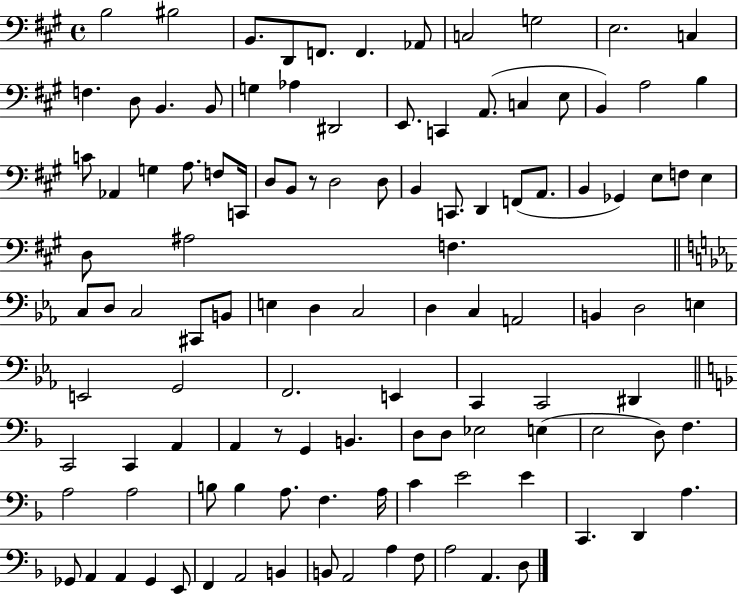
X:1
T:
M:C
L:1/8
K:A clef=bass
B,4 ^B,4 | B,,3/2 D,, =F,,3/2 =F,,3 _A,, | =C,4 =G,4 | E,6 =C,2 |
=F,3 D, B,,3 B,, | =G,2 _A,2 ^D,,4 | E,,3/2 =C,,2 (A,,3/2 =C,2 E, | B,,2) A,4 B,2 |
=C _A,,2 =G,2 =A,3/2 =F, =C,,/2 | D, B,, z D,4 D, | B,,2 =C,,3/2 D,,2 (=F,, A,,3/2 | B,,2 _G,,2) E, =F, E,2 |
D, ^A,4 =F,3 ||
K:Eb clef=bass
C, D, C,4 ^C,, =B,, | =E,2 D,2 C,4 | D,2 C,2 =A,,4 | =B,,2 D,4 =E,2 |
=E,,4 G,,4 | F,,6 =E,,2 | C,,2 C,,4 ^D,,2 ||
K:F clef=bass
C,,4 C,,2 A,,2 | A,,2 z G,,2 =B,,3 | D, D, _E,4 (=E,2 | E,4 D,) F,3 |
A,4 A,4 | =B, =B,2 A,3/2 F,3 A,/2 | C2 E4 E2 | C,,3 D,,2 A,3 |
_G,, A,,2 A,,2 _G,,2 E,, | F,,2 A,,4 =B,,2 | =B,, A,,4 A,2 F, | A,4 A,,3 D, |]